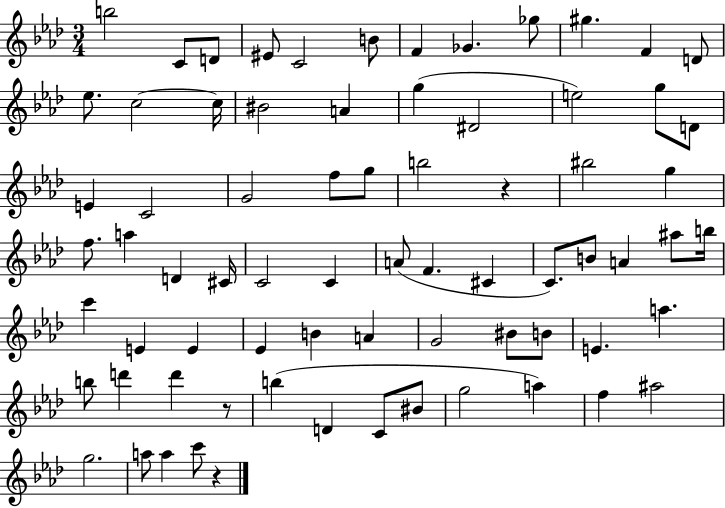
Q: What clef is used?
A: treble